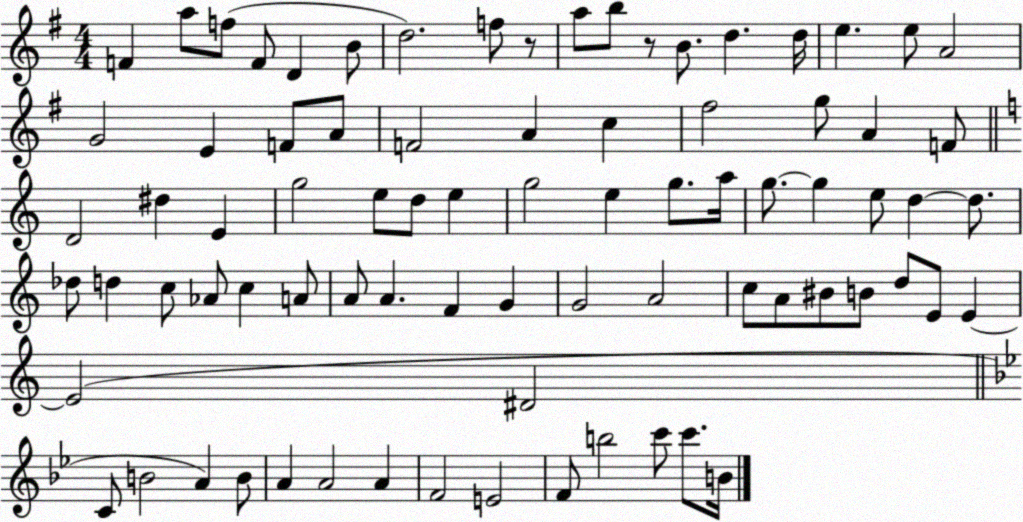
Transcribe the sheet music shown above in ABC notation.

X:1
T:
M:4/4
L:1/8
K:G
=F2 a (=f =F D2 B | d6) =f z | a b z B3/2 d3 d/2 | e3 e A4 |
G4 E2 =F A | =F4 A2 c2 | f4 g A2 =F ||
K:Am
D4 ^d2 E2 | g4 e d e2 | g4 e2 g3/2 a/2 | g3/2- g2 e d2- d3/2 |
_d =d2 c _A c2 =A | A A3 F2 G2 | G4 A4 | c A ^B =B d E E2- |
(E4 ^D4 ||
K:Gm
C =B4 A2) =B | A2 A4 A2 | F4 =E4 | F =b4 c' c'3/2 =B/2 |]